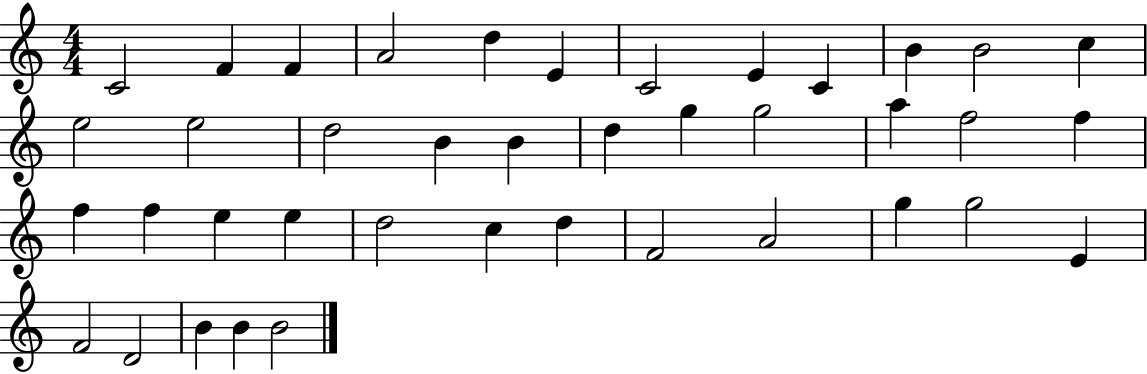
C4/h F4/q F4/q A4/h D5/q E4/q C4/h E4/q C4/q B4/q B4/h C5/q E5/h E5/h D5/h B4/q B4/q D5/q G5/q G5/h A5/q F5/h F5/q F5/q F5/q E5/q E5/q D5/h C5/q D5/q F4/h A4/h G5/q G5/h E4/q F4/h D4/h B4/q B4/q B4/h